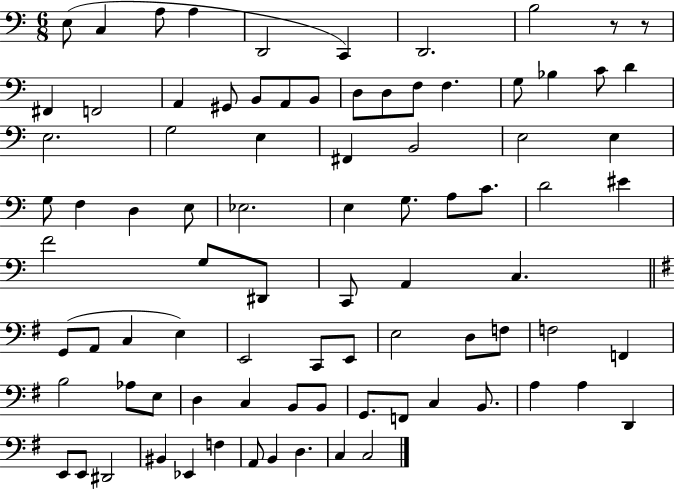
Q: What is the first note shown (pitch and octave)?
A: E3